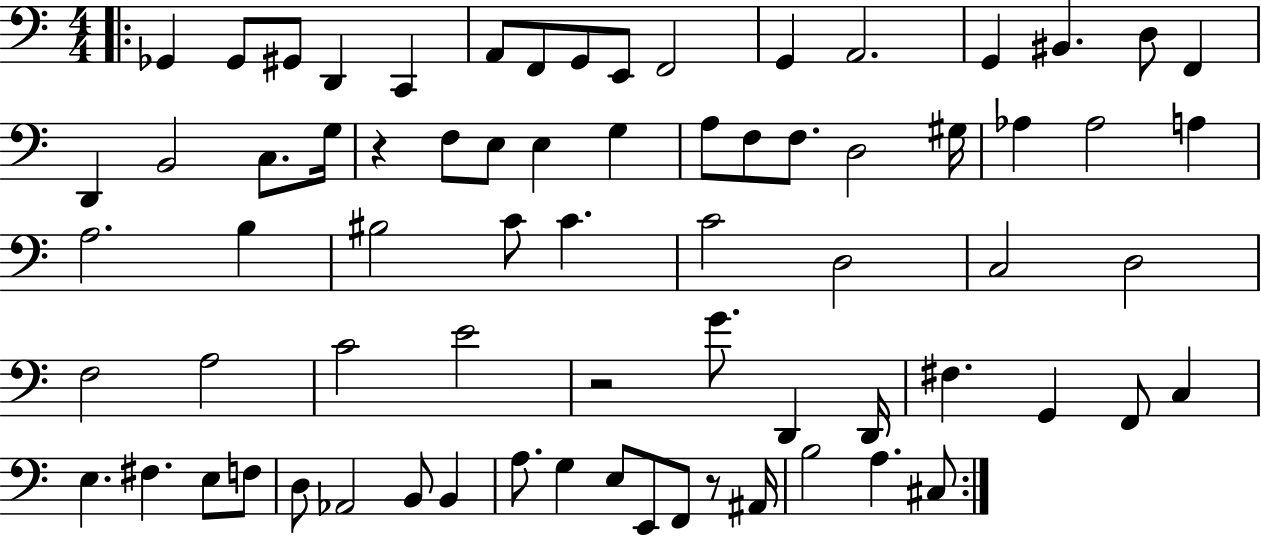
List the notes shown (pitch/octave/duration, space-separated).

Gb2/q Gb2/e G#2/e D2/q C2/q A2/e F2/e G2/e E2/e F2/h G2/q A2/h. G2/q B#2/q. D3/e F2/q D2/q B2/h C3/e. G3/s R/q F3/e E3/e E3/q G3/q A3/e F3/e F3/e. D3/h G#3/s Ab3/q Ab3/h A3/q A3/h. B3/q B#3/h C4/e C4/q. C4/h D3/h C3/h D3/h F3/h A3/h C4/h E4/h R/h G4/e. D2/q D2/s F#3/q. G2/q F2/e C3/q E3/q. F#3/q. E3/e F3/e D3/e Ab2/h B2/e B2/q A3/e. G3/q E3/e E2/e F2/e R/e A#2/s B3/h A3/q. C#3/e